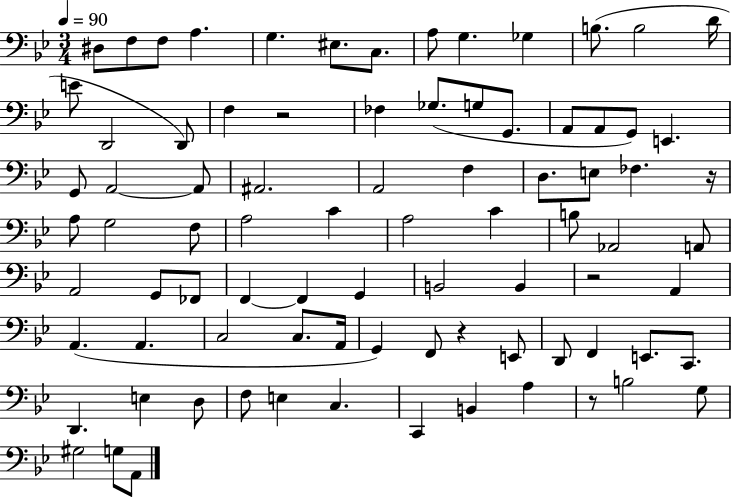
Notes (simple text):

D#3/e F3/e F3/e A3/q. G3/q. E#3/e. C3/e. A3/e G3/q. Gb3/q B3/e. B3/h D4/s E4/e D2/h D2/e F3/q R/h Fb3/q Gb3/e. G3/e G2/e. A2/e A2/e G2/e E2/q. G2/e A2/h A2/e A#2/h. A2/h F3/q D3/e. E3/e Fb3/q. R/s A3/e G3/h F3/e A3/h C4/q A3/h C4/q B3/e Ab2/h A2/e A2/h G2/e Fb2/e F2/q F2/q G2/q B2/h B2/q R/h A2/q A2/q. A2/q. C3/h C3/e. A2/s G2/q F2/e R/q E2/e D2/e F2/q E2/e. C2/e. D2/q. E3/q D3/e F3/e E3/q C3/q. C2/q B2/q A3/q R/e B3/h G3/e G#3/h G3/e A2/e